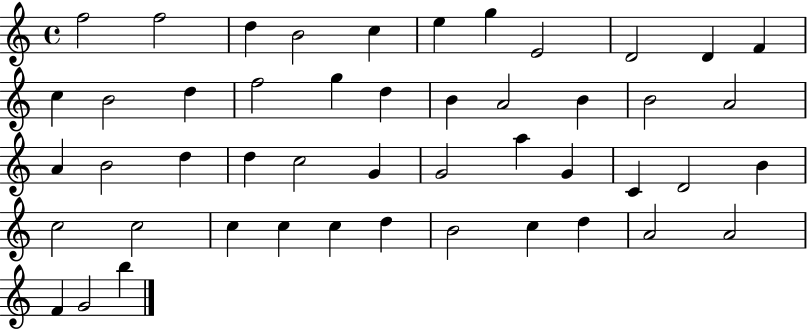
X:1
T:
M:C
L:1/8
K:C
f4 f4 | d2 B4 c2 | e2 g2 E4 | D4 D2 F2 |
c2 B4 d2 | f4 g2 d2 | B2 A4 B2 | B4 A4 |
A2 B4 d2 | d2 c4 G2 | G4 a2 G2 | C2 D4 B2 |
c4 c4 | c2 c2 c2 d2 | B4 c2 d2 | A4 A4 |
F2 G4 b2 |]